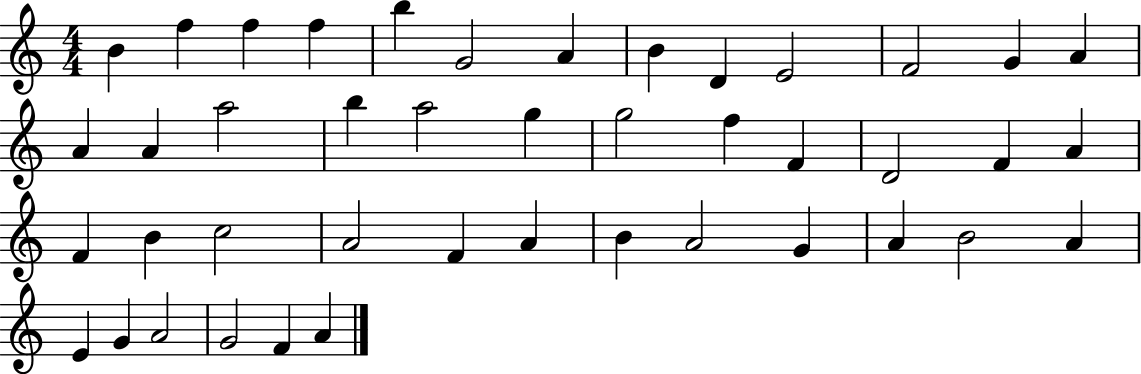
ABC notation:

X:1
T:
M:4/4
L:1/8
K:C
B2 f2 f2 f2 | b2 G4 A2 | B2 D2 E4 | F4 G2 A2 |
A2 A2 a4 | b2 a4 g2 | g4 f2 F2 | D4 F2 A2 |
F2 B2 c4 | A4 F2 A2 | B2 A4 G2 | A2 B4 A2 |
E2 G2 A4 | G4 F2 A2 |]